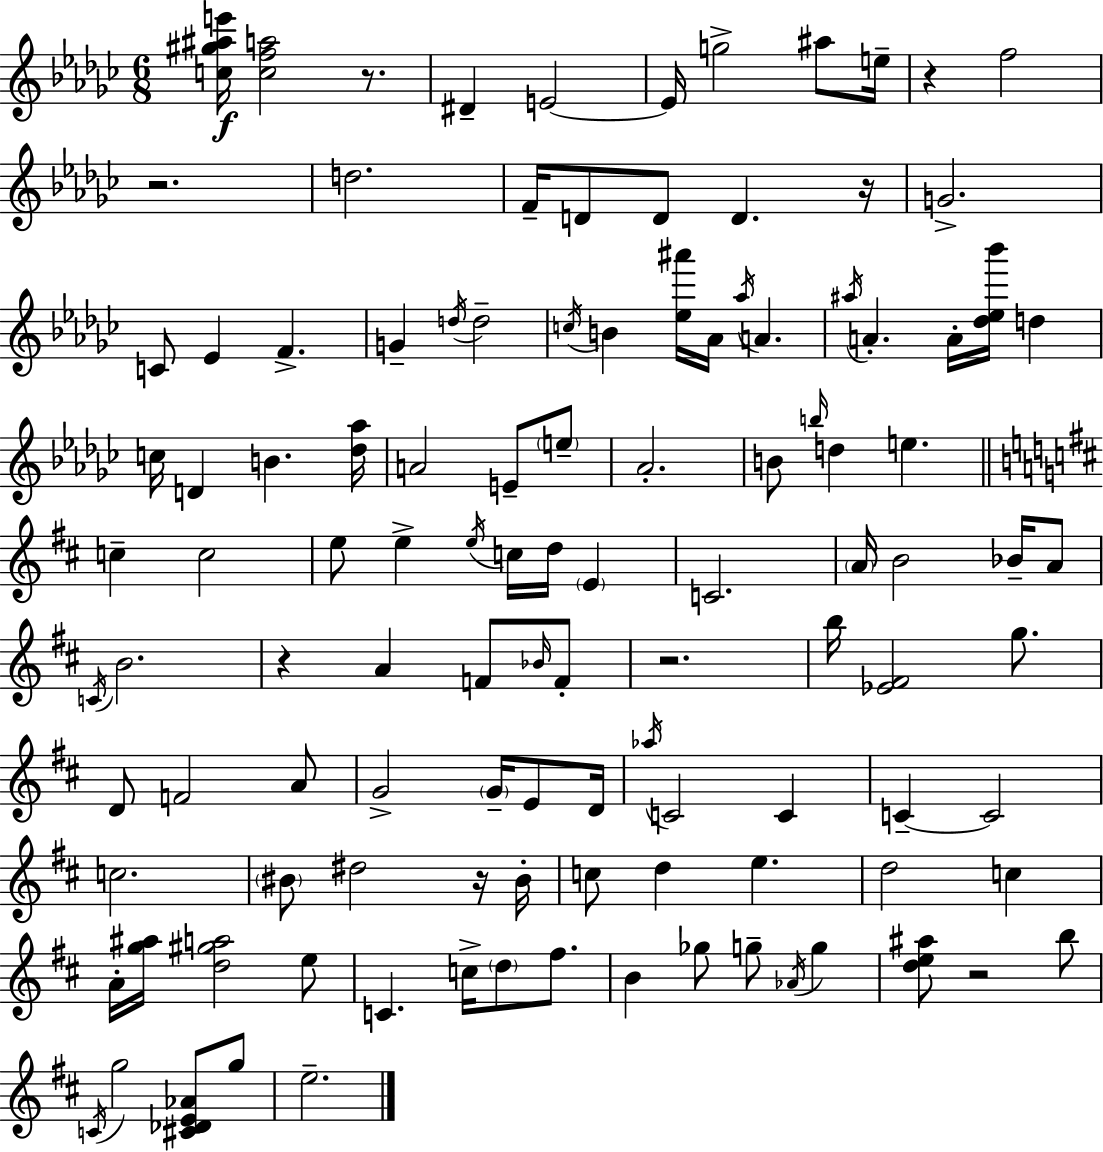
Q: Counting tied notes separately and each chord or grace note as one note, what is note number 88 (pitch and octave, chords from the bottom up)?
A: A4